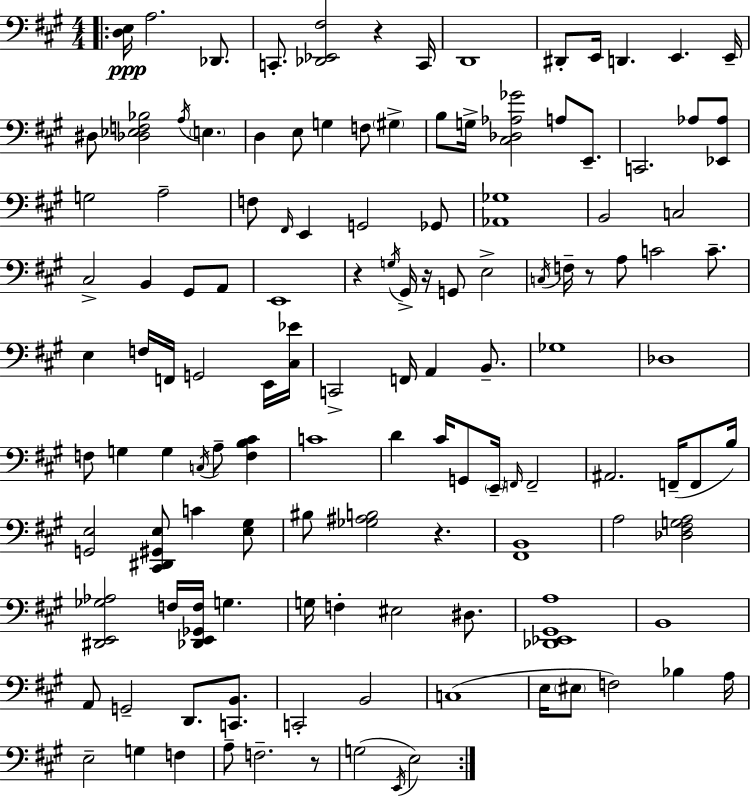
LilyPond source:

{
  \clef bass
  \numericTimeSignature
  \time 4/4
  \key a \major
  \repeat volta 2 { \bar ".|:" <d e>16\ppp a2. des,8. | c,8.-. <des, ees, fis>2 r4 c,16 | d,1 | dis,8-. e,16 d,4. e,4. e,16-- | \break dis8 <des ees f bes>2 \acciaccatura { a16 } \parenthesize e4. | d4 e8 g4 f8 \parenthesize gis4-> | b8 g16-> <cis des aes ges'>2 a8 e,8.-- | c,2. aes8 <ees, aes>8 | \break g2 a2-- | f8 \grace { fis,16 } e,4 g,2 ges,8 | <aes, ges>1 | b,2 c2 | \break cis2-> b,4 gis,8 a,8 | e,1 | r4 \acciaccatura { g16 } gis,16-> r16 g,8 e2-> | \acciaccatura { c16 } f16-- r8 a8 c'2 c'8.-- | \break e4 f16 f,16 g,2 e,16 <cis ees'>16 | c,2-> f,16 a,4 b,8.-- | ges1 | des1 | \break f8 g4 g4 \acciaccatura { c16 } a8-- <f b cis'>4 | c'1 | d'4 cis'16 g,8 \parenthesize e,16-- \grace { f,16 } f,2-- | ais,2. f,16--( f,8 b16) | \break <g, e>2 <cis, dis, gis, e>8 c'4 <e gis>8 | bis8 <ges ais b>2 r4. | <fis, b,>1 | a2 <des fis g a>2 | \break <dis, e, ges aes>2 f16 <des, e, ges, f>16 g4. | g16 f4-. eis2 dis8. | <des, ees, gis, a>1 | b,1 | \break a,8 g,2-- d,8. <c, b,>8. | c,2-. b,2 | c1( | e16 \parenthesize eis8 f2) bes4 a16 | \break e2-- g4 f4 | a8-- f2.-- r8 | g2( \acciaccatura { e,16 } e2) | }
}